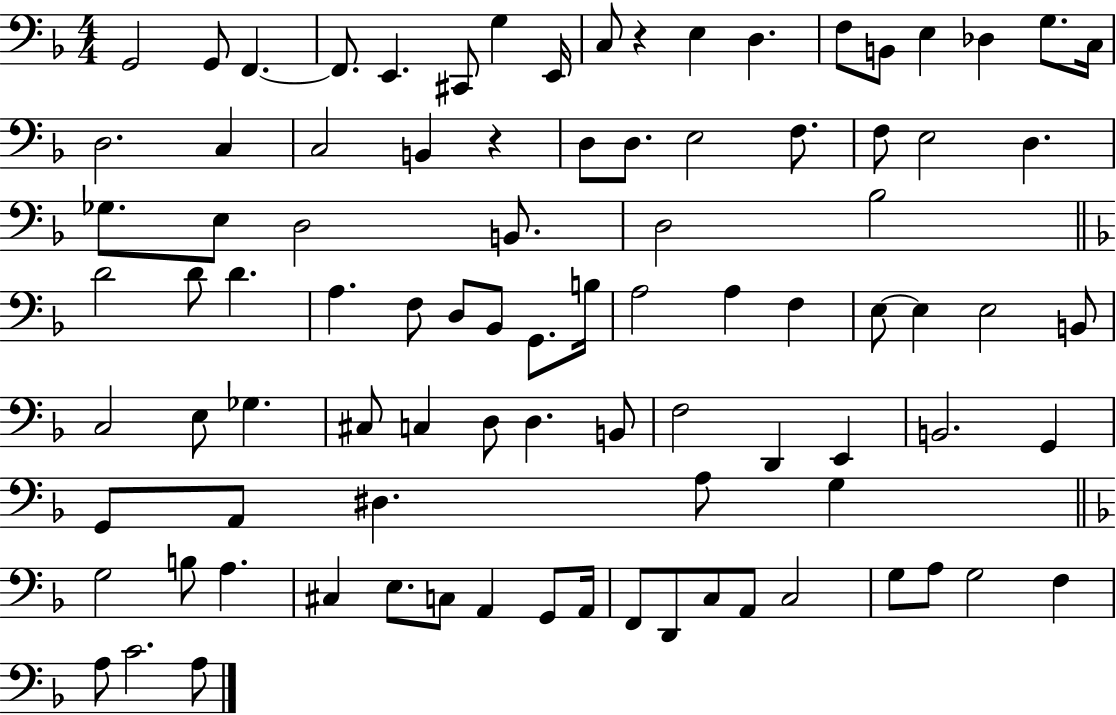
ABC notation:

X:1
T:
M:4/4
L:1/8
K:F clef=bass
G,,4 G,, F,,3- | F,,3/2 E,,3 ^C,, G,2 E,,/2 | C, z2 E,2 D,3 | F, =B,, E,2 _D,2 G,3/2 C,/2 |
D,6 C,2 | C,4 =B,,2 z2 | D, D,3/2 E,4 F,3/2 | F, E,4 D,3 |
_G,3/2 E, D,4 =B,,3/2 | D,4 B,4 ||
K:F clef=bass
D4 D D3 | A,3 F, D, B,, G,,3/2 =B,/2 | A,4 A,2 F,2 | E,- E,2 E,4 =B,, |
C,4 E, _G,3 | ^C, =C,2 D, D,3 =B,, | F,4 D,,2 E,,2 | =B,,6 G,,2 |
G,, A,, ^D,3 A, G,2 ||
K:F clef=bass
G,4 =B, A,3 | ^C,2 E,3/2 =C, A,,2 G,, A,,/2 | F,, D,, C, A,, C,4 | G, A, G,4 F,2 |
A, C6 A, |]